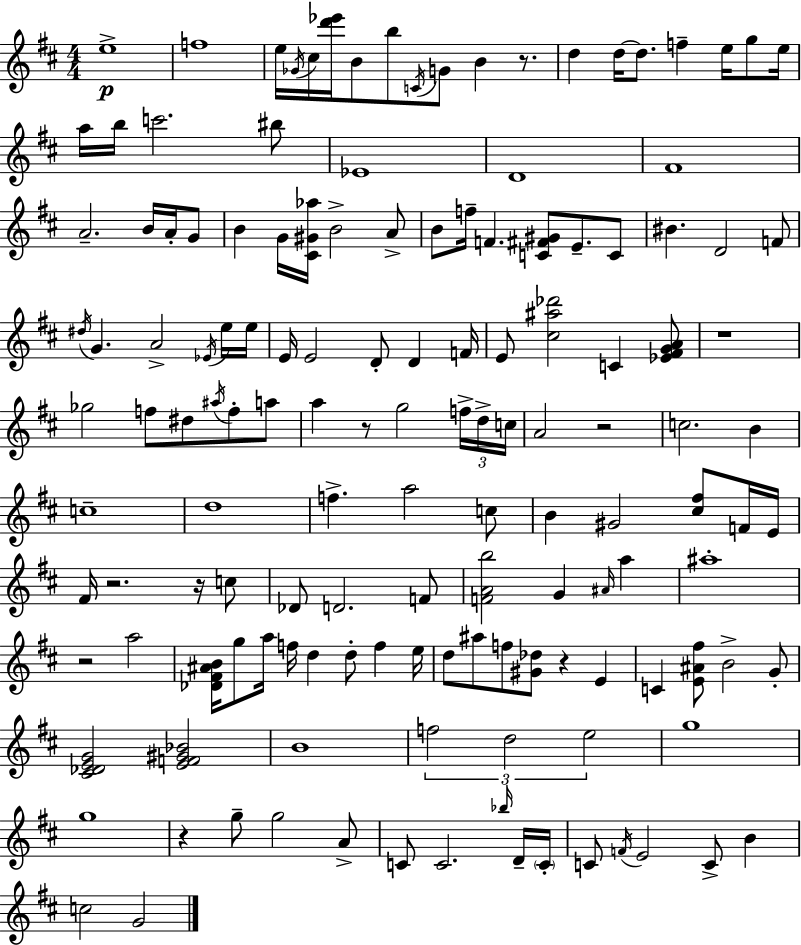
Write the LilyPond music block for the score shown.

{
  \clef treble
  \numericTimeSignature
  \time 4/4
  \key d \major
  e''1->\p | f''1 | e''16 \acciaccatura { ges'16 } cis''16 <d''' ees'''>16 b'8 b''8 \acciaccatura { c'16 } g'8 b'4 r8. | d''4 d''16~ d''8. f''4-- e''16 g''8 e''16 | \break a''16 b''16 c'''2. bis''8 | ees'1 | d'1 | fis'1 | \break a'2.-- b'16 a'16-. g'8 | b'4 g'16 <cis' gis' aes''>16 b'2-> a'8-> | b'8 f''16-- f'4. <c' fis' gis'>8 e'8.-- c'8 | bis'4. d'2 f'8 | \break \acciaccatura { dis''16 } g'4. a'2-> \acciaccatura { ees'16 } e''16 e''16 | e'16 e'2 d'8-. d'4 f'16 | e'8 <cis'' ais'' des'''>2 c'4 <ees' fis' g' a'>8 | r1 | \break ges''2 f''8 dis''8 \acciaccatura { ais''16 } f''8-. a''8 | a''4 r8 g''2 \tuplet 3/2 { f''16-> d''16-> c''16 } | a'2 r2 | c''2. b'4 | \break c''1-- | d''1 | f''4.-> a''2 c''8 | b'4 gis'2 <cis'' fis''>8 f'16 e'16 | \break fis'16 r2. r16 c''8 | des'8 d'2. f'8 | <f' a' b''>2 g'4 \grace { ais'16 } a''4 | ais''1-. | \break r2 a''2 | <des' fis' ais' b'>16 g''8 a''16 f''16 d''4 d''8-. f''4 e''16 | d''8 ais''8 f''8 <gis' des''>8 r4 e'4 | c'4 <e' ais' fis''>8 b'2-> g'8-. | \break <cis' des' e' g'>2 <e' f' gis' bes'>2 | b'1 | \tuplet 3/2 { f''2 d''2 e''2 } | g''1 | \break g''1 | r4 g''8-- g''2 a'8-> | c'8 c'2. \grace { bes''16 } d'16-- \parenthesize c'16-. | c'8 \acciaccatura { f'16 } e'2 c'8-> b'4 | \break c''2 g'2 | \bar "|."
}